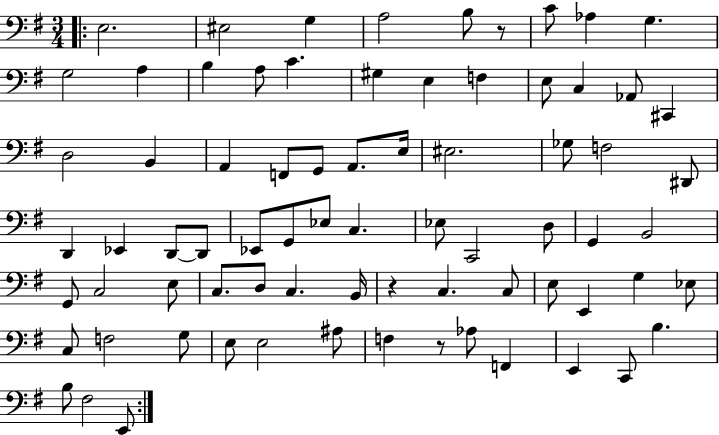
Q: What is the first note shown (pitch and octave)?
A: E3